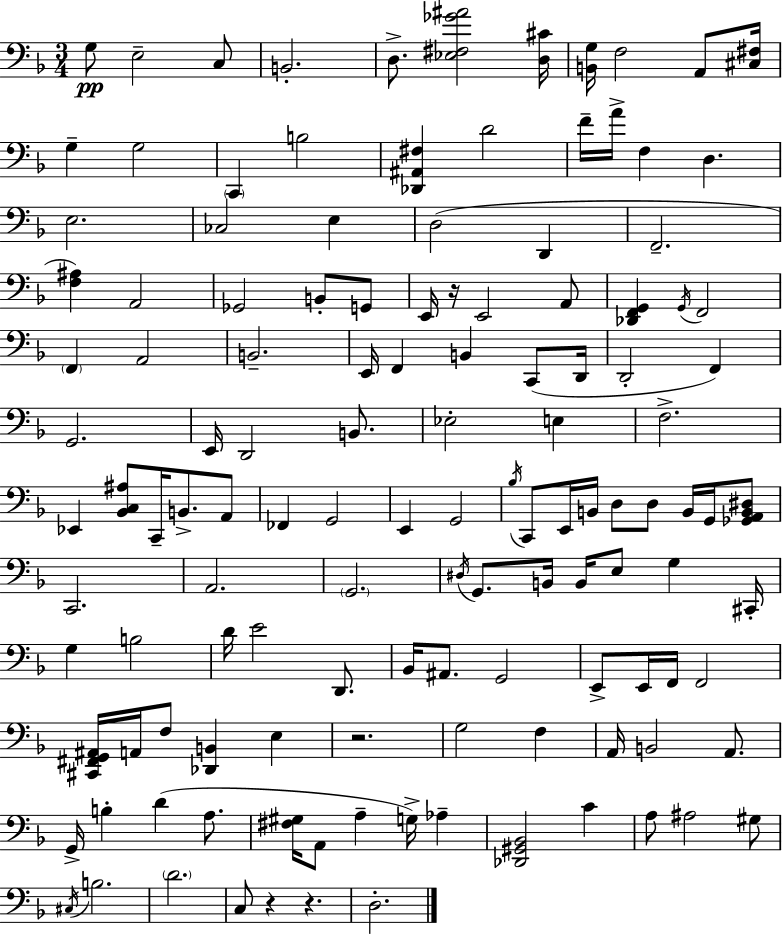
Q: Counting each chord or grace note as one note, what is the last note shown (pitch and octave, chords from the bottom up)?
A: D3